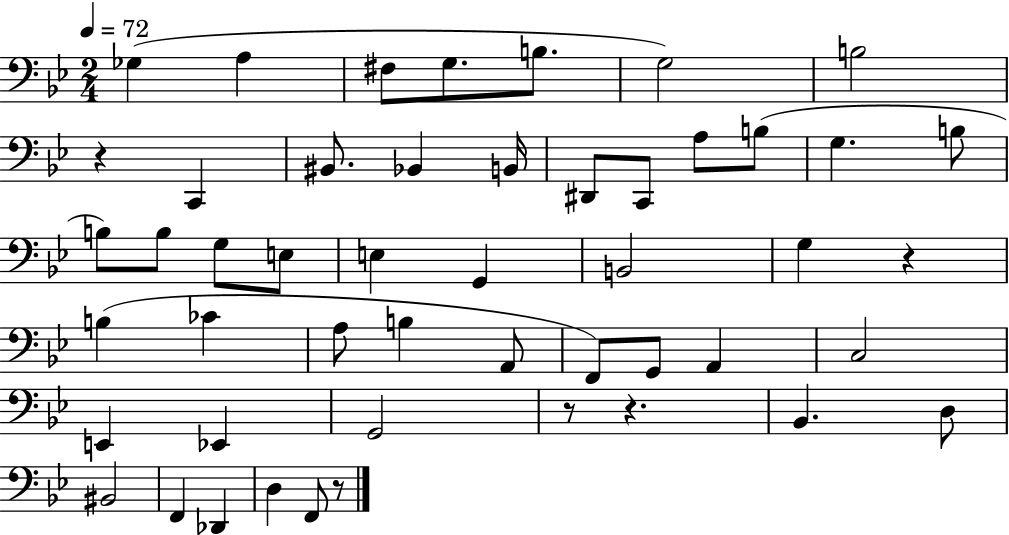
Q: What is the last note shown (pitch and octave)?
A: F2